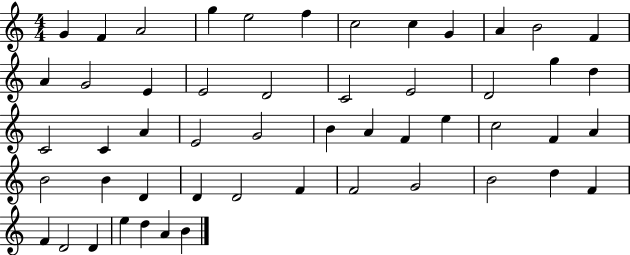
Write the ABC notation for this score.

X:1
T:
M:4/4
L:1/8
K:C
G2 F2 A4 | g2 e4 f2 | c4 c2 G2 | A2 B4 F2 |
A2 G4 E2 | E4 D4 | C4 E4 | D4 g2 d2 |
C4 C2 A2 | E4 G4 | B2 A2 F2 e2 | c4 F2 A2 |
B4 B2 D2 | D2 D4 F2 | F4 G4 | B4 d2 F2 |
F2 D4 D2 | e2 d2 A2 B2 |]